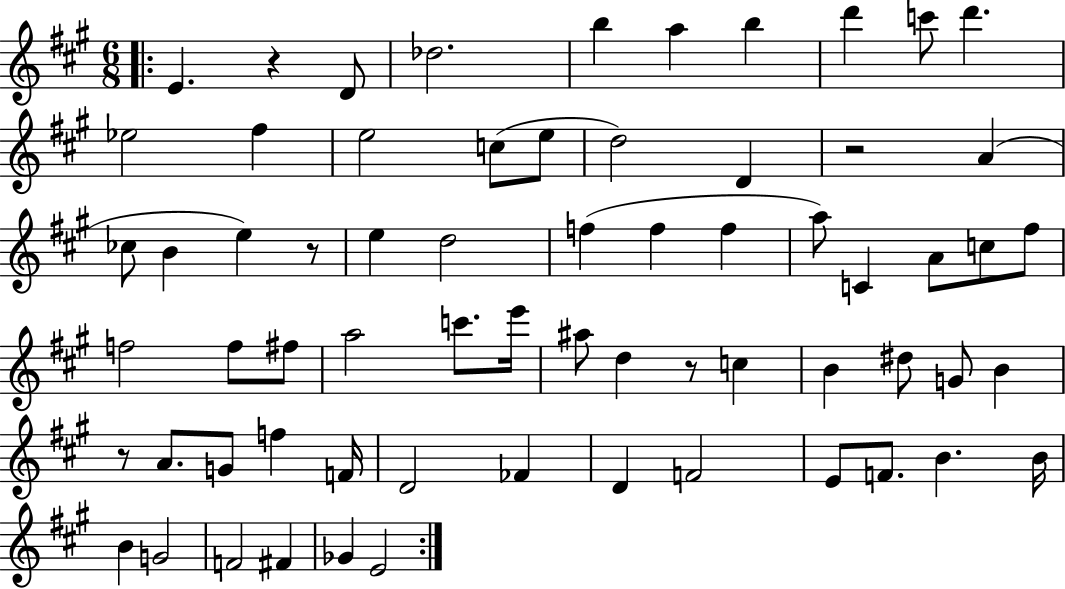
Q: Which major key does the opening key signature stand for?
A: A major